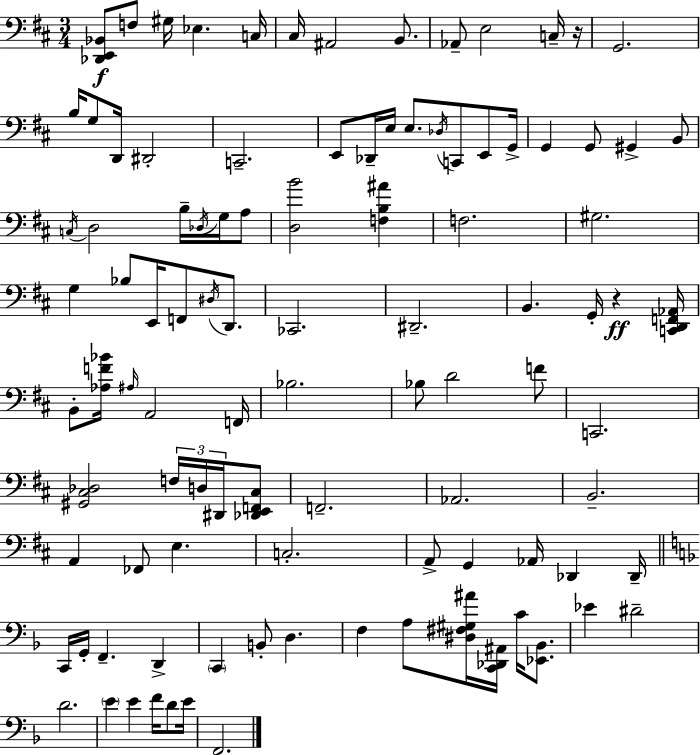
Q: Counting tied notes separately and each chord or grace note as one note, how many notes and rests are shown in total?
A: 101